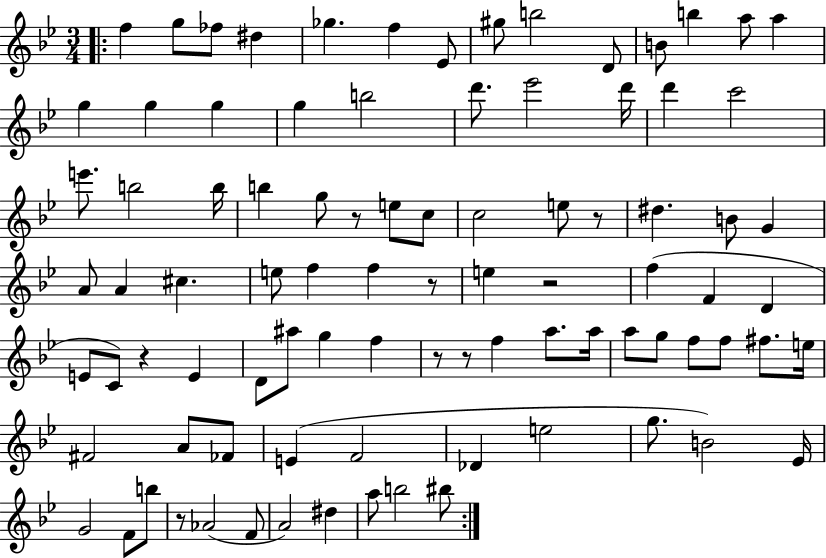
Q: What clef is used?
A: treble